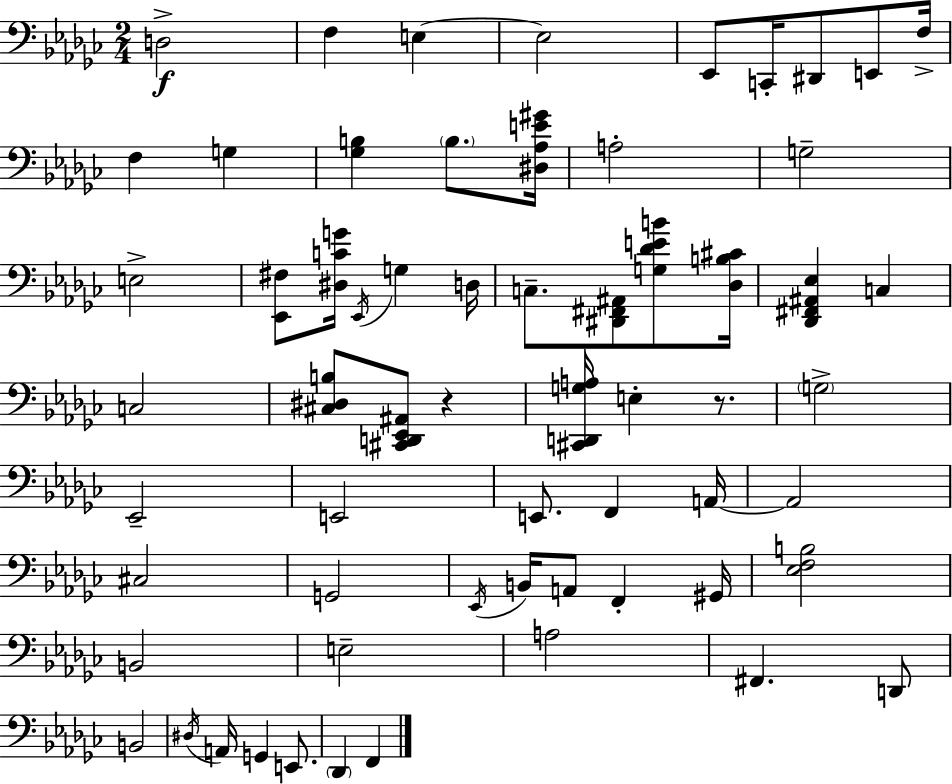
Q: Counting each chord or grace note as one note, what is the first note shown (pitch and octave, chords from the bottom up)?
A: D3